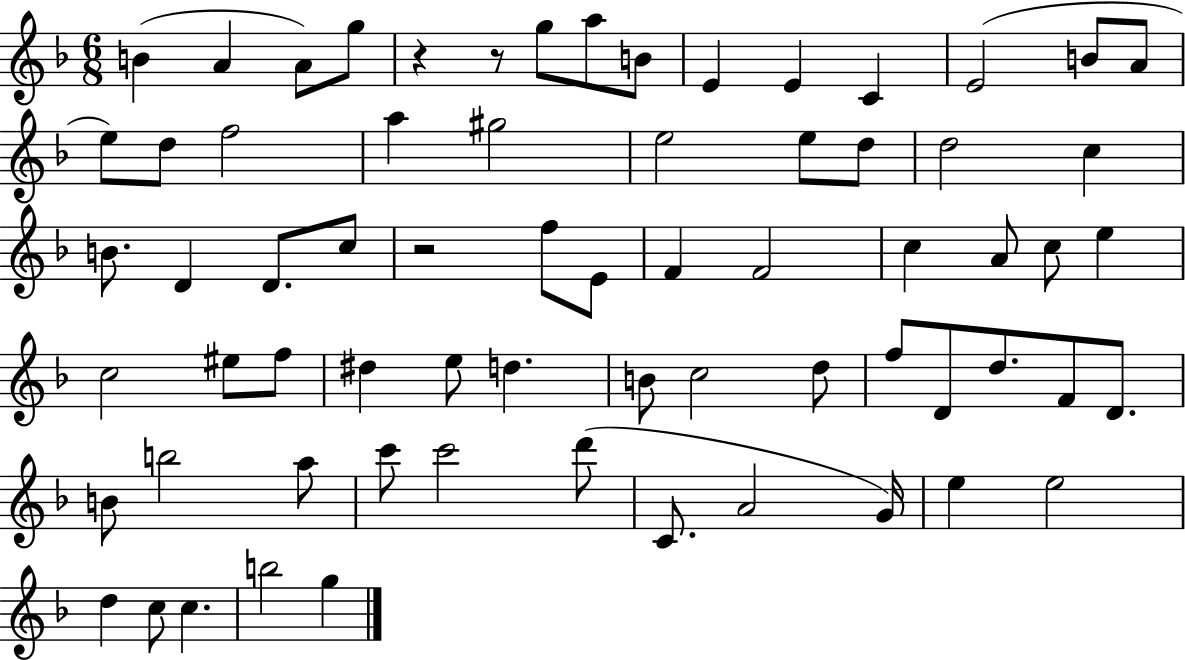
B4/q A4/q A4/e G5/e R/q R/e G5/e A5/e B4/e E4/q E4/q C4/q E4/h B4/e A4/e E5/e D5/e F5/h A5/q G#5/h E5/h E5/e D5/e D5/h C5/q B4/e. D4/q D4/e. C5/e R/h F5/e E4/e F4/q F4/h C5/q A4/e C5/e E5/q C5/h E#5/e F5/e D#5/q E5/e D5/q. B4/e C5/h D5/e F5/e D4/e D5/e. F4/e D4/e. B4/e B5/h A5/e C6/e C6/h D6/e C4/e. A4/h G4/s E5/q E5/h D5/q C5/e C5/q. B5/h G5/q